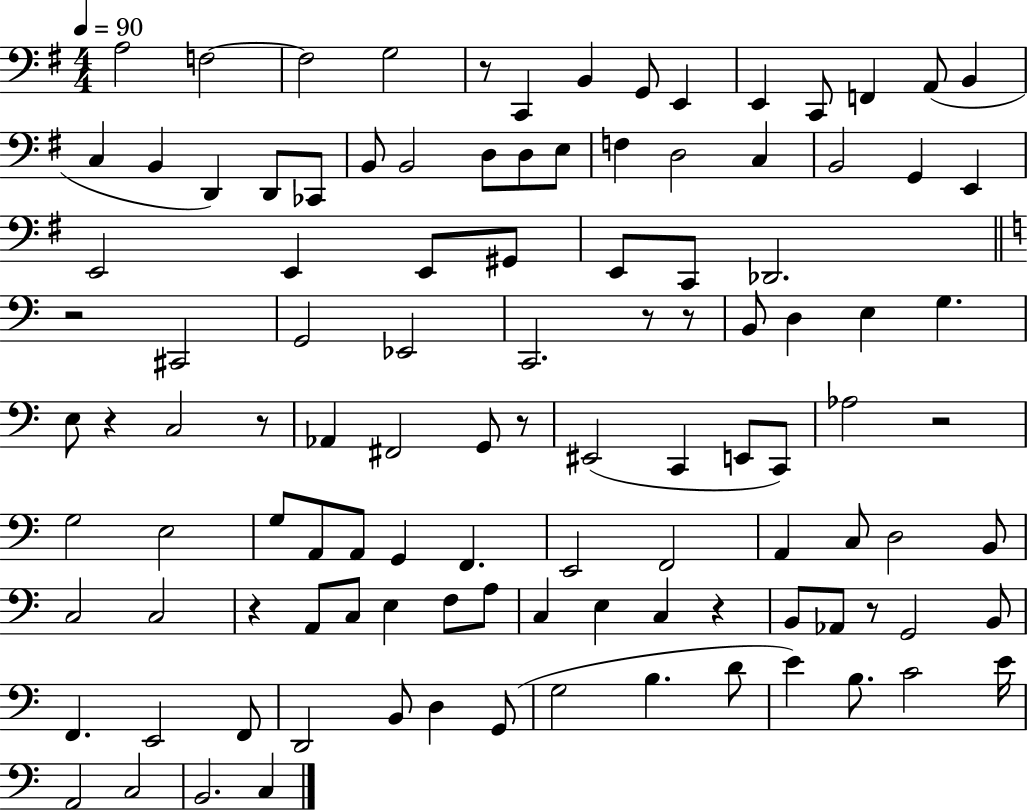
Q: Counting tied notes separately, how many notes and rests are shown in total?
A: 110